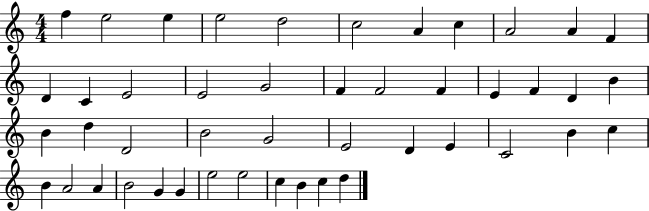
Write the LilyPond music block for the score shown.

{
  \clef treble
  \numericTimeSignature
  \time 4/4
  \key c \major
  f''4 e''2 e''4 | e''2 d''2 | c''2 a'4 c''4 | a'2 a'4 f'4 | \break d'4 c'4 e'2 | e'2 g'2 | f'4 f'2 f'4 | e'4 f'4 d'4 b'4 | \break b'4 d''4 d'2 | b'2 g'2 | e'2 d'4 e'4 | c'2 b'4 c''4 | \break b'4 a'2 a'4 | b'2 g'4 g'4 | e''2 e''2 | c''4 b'4 c''4 d''4 | \break \bar "|."
}